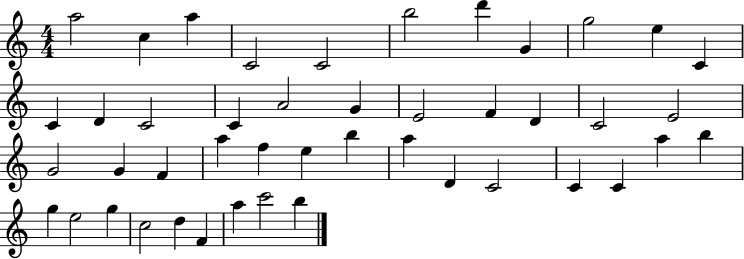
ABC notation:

X:1
T:
M:4/4
L:1/8
K:C
a4 c2 a2 | C4 C4 | b4 d'2 G2 | g4 e2 C2 |
C2 D2 C4 | C2 A4 G2 | E4 F2 D2 | C4 E4 |
G4 G2 F2 | a2 f2 e2 b2 | a2 D2 C4 | C2 C2 a2 b2 |
g2 e4 g2 | c4 d2 F2 | a2 c'4 b2 |]